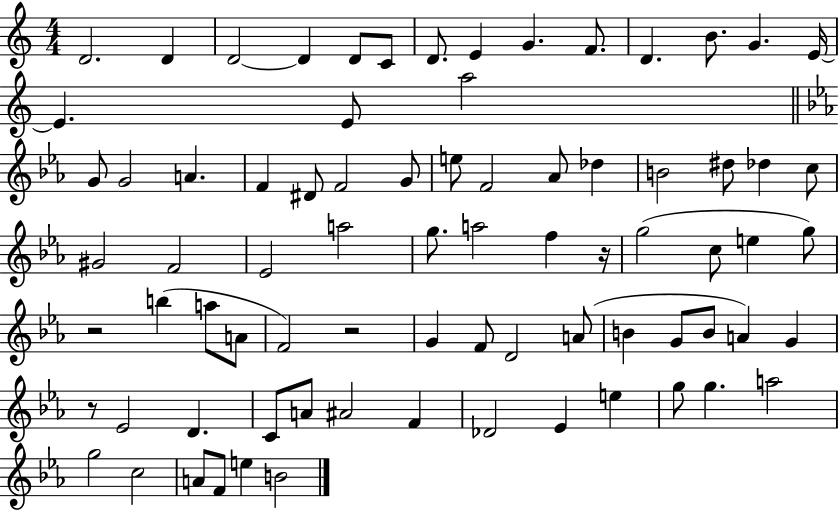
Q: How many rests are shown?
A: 4